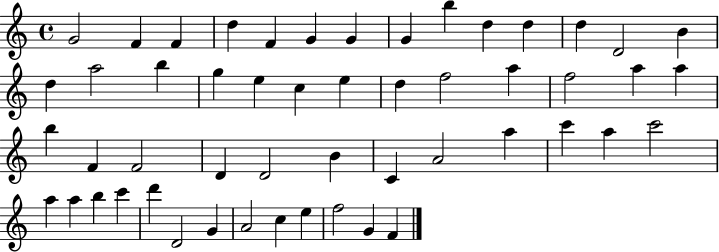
{
  \clef treble
  \time 4/4
  \defaultTimeSignature
  \key c \major
  g'2 f'4 f'4 | d''4 f'4 g'4 g'4 | g'4 b''4 d''4 d''4 | d''4 d'2 b'4 | \break d''4 a''2 b''4 | g''4 e''4 c''4 e''4 | d''4 f''2 a''4 | f''2 a''4 a''4 | \break b''4 f'4 f'2 | d'4 d'2 b'4 | c'4 a'2 a''4 | c'''4 a''4 c'''2 | \break a''4 a''4 b''4 c'''4 | d'''4 d'2 g'4 | a'2 c''4 e''4 | f''2 g'4 f'4 | \break \bar "|."
}